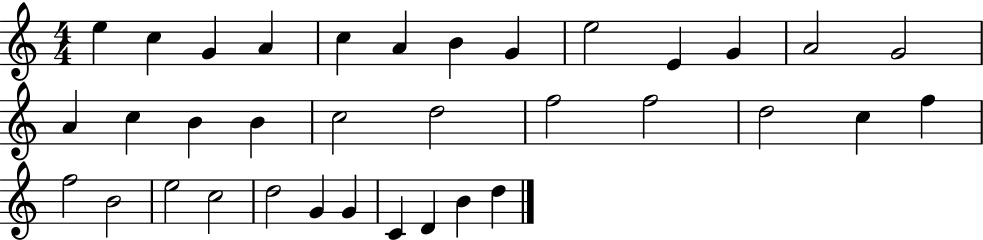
E5/q C5/q G4/q A4/q C5/q A4/q B4/q G4/q E5/h E4/q G4/q A4/h G4/h A4/q C5/q B4/q B4/q C5/h D5/h F5/h F5/h D5/h C5/q F5/q F5/h B4/h E5/h C5/h D5/h G4/q G4/q C4/q D4/q B4/q D5/q